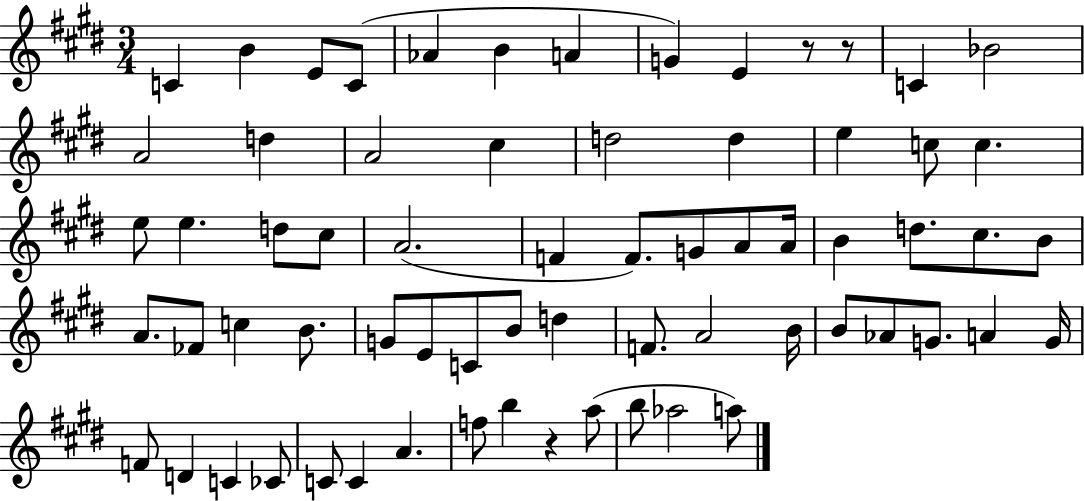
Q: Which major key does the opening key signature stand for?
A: E major